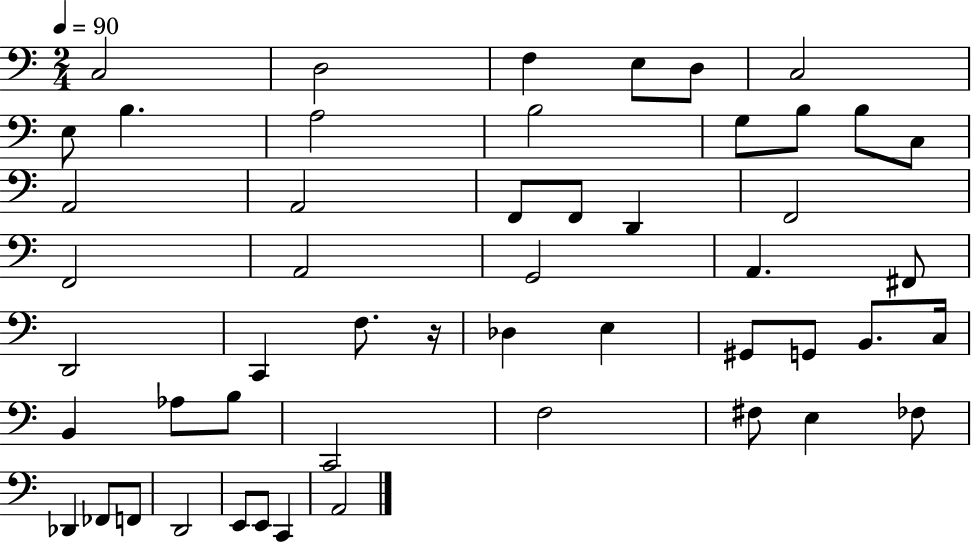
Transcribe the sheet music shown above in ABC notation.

X:1
T:
M:2/4
L:1/8
Q:1/4=90
K:C clef=bass
C,4 | D,4 | F,2 E, D, | C,4 |
E, B,3 | A,4 | B,4 | G, B, B, C, |
A,,4 | A,,4 | F,, F,, D,,2 | F,,4 |
F,,4 | A,,4 | G,,4 | A,,3 ^F,, |
D,,4 | C,,2 F,3/2 z/2 | _D,2 E,2 | ^G,, =G,, B,,3/2 C,/2 |
B,,2 _A, B, | C,,4 | F,4 | ^F, E,2 _F, |
_D,,2 _F,, =F,, | D,,4 | E,, E,, C,,2 | A,,4 |]